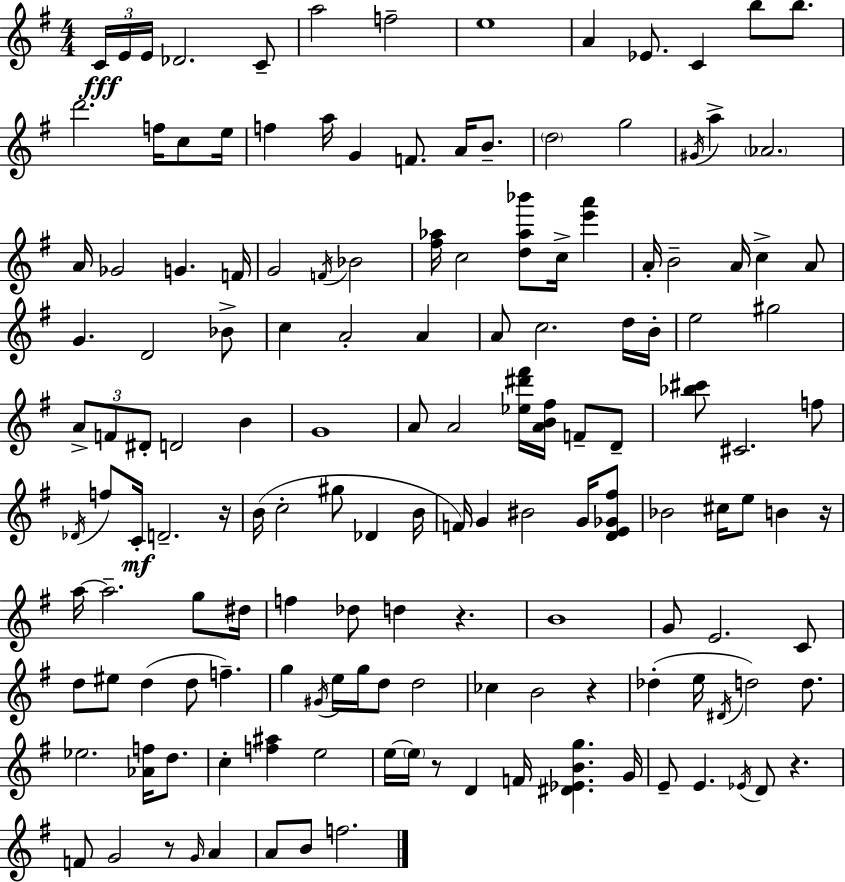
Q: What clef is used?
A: treble